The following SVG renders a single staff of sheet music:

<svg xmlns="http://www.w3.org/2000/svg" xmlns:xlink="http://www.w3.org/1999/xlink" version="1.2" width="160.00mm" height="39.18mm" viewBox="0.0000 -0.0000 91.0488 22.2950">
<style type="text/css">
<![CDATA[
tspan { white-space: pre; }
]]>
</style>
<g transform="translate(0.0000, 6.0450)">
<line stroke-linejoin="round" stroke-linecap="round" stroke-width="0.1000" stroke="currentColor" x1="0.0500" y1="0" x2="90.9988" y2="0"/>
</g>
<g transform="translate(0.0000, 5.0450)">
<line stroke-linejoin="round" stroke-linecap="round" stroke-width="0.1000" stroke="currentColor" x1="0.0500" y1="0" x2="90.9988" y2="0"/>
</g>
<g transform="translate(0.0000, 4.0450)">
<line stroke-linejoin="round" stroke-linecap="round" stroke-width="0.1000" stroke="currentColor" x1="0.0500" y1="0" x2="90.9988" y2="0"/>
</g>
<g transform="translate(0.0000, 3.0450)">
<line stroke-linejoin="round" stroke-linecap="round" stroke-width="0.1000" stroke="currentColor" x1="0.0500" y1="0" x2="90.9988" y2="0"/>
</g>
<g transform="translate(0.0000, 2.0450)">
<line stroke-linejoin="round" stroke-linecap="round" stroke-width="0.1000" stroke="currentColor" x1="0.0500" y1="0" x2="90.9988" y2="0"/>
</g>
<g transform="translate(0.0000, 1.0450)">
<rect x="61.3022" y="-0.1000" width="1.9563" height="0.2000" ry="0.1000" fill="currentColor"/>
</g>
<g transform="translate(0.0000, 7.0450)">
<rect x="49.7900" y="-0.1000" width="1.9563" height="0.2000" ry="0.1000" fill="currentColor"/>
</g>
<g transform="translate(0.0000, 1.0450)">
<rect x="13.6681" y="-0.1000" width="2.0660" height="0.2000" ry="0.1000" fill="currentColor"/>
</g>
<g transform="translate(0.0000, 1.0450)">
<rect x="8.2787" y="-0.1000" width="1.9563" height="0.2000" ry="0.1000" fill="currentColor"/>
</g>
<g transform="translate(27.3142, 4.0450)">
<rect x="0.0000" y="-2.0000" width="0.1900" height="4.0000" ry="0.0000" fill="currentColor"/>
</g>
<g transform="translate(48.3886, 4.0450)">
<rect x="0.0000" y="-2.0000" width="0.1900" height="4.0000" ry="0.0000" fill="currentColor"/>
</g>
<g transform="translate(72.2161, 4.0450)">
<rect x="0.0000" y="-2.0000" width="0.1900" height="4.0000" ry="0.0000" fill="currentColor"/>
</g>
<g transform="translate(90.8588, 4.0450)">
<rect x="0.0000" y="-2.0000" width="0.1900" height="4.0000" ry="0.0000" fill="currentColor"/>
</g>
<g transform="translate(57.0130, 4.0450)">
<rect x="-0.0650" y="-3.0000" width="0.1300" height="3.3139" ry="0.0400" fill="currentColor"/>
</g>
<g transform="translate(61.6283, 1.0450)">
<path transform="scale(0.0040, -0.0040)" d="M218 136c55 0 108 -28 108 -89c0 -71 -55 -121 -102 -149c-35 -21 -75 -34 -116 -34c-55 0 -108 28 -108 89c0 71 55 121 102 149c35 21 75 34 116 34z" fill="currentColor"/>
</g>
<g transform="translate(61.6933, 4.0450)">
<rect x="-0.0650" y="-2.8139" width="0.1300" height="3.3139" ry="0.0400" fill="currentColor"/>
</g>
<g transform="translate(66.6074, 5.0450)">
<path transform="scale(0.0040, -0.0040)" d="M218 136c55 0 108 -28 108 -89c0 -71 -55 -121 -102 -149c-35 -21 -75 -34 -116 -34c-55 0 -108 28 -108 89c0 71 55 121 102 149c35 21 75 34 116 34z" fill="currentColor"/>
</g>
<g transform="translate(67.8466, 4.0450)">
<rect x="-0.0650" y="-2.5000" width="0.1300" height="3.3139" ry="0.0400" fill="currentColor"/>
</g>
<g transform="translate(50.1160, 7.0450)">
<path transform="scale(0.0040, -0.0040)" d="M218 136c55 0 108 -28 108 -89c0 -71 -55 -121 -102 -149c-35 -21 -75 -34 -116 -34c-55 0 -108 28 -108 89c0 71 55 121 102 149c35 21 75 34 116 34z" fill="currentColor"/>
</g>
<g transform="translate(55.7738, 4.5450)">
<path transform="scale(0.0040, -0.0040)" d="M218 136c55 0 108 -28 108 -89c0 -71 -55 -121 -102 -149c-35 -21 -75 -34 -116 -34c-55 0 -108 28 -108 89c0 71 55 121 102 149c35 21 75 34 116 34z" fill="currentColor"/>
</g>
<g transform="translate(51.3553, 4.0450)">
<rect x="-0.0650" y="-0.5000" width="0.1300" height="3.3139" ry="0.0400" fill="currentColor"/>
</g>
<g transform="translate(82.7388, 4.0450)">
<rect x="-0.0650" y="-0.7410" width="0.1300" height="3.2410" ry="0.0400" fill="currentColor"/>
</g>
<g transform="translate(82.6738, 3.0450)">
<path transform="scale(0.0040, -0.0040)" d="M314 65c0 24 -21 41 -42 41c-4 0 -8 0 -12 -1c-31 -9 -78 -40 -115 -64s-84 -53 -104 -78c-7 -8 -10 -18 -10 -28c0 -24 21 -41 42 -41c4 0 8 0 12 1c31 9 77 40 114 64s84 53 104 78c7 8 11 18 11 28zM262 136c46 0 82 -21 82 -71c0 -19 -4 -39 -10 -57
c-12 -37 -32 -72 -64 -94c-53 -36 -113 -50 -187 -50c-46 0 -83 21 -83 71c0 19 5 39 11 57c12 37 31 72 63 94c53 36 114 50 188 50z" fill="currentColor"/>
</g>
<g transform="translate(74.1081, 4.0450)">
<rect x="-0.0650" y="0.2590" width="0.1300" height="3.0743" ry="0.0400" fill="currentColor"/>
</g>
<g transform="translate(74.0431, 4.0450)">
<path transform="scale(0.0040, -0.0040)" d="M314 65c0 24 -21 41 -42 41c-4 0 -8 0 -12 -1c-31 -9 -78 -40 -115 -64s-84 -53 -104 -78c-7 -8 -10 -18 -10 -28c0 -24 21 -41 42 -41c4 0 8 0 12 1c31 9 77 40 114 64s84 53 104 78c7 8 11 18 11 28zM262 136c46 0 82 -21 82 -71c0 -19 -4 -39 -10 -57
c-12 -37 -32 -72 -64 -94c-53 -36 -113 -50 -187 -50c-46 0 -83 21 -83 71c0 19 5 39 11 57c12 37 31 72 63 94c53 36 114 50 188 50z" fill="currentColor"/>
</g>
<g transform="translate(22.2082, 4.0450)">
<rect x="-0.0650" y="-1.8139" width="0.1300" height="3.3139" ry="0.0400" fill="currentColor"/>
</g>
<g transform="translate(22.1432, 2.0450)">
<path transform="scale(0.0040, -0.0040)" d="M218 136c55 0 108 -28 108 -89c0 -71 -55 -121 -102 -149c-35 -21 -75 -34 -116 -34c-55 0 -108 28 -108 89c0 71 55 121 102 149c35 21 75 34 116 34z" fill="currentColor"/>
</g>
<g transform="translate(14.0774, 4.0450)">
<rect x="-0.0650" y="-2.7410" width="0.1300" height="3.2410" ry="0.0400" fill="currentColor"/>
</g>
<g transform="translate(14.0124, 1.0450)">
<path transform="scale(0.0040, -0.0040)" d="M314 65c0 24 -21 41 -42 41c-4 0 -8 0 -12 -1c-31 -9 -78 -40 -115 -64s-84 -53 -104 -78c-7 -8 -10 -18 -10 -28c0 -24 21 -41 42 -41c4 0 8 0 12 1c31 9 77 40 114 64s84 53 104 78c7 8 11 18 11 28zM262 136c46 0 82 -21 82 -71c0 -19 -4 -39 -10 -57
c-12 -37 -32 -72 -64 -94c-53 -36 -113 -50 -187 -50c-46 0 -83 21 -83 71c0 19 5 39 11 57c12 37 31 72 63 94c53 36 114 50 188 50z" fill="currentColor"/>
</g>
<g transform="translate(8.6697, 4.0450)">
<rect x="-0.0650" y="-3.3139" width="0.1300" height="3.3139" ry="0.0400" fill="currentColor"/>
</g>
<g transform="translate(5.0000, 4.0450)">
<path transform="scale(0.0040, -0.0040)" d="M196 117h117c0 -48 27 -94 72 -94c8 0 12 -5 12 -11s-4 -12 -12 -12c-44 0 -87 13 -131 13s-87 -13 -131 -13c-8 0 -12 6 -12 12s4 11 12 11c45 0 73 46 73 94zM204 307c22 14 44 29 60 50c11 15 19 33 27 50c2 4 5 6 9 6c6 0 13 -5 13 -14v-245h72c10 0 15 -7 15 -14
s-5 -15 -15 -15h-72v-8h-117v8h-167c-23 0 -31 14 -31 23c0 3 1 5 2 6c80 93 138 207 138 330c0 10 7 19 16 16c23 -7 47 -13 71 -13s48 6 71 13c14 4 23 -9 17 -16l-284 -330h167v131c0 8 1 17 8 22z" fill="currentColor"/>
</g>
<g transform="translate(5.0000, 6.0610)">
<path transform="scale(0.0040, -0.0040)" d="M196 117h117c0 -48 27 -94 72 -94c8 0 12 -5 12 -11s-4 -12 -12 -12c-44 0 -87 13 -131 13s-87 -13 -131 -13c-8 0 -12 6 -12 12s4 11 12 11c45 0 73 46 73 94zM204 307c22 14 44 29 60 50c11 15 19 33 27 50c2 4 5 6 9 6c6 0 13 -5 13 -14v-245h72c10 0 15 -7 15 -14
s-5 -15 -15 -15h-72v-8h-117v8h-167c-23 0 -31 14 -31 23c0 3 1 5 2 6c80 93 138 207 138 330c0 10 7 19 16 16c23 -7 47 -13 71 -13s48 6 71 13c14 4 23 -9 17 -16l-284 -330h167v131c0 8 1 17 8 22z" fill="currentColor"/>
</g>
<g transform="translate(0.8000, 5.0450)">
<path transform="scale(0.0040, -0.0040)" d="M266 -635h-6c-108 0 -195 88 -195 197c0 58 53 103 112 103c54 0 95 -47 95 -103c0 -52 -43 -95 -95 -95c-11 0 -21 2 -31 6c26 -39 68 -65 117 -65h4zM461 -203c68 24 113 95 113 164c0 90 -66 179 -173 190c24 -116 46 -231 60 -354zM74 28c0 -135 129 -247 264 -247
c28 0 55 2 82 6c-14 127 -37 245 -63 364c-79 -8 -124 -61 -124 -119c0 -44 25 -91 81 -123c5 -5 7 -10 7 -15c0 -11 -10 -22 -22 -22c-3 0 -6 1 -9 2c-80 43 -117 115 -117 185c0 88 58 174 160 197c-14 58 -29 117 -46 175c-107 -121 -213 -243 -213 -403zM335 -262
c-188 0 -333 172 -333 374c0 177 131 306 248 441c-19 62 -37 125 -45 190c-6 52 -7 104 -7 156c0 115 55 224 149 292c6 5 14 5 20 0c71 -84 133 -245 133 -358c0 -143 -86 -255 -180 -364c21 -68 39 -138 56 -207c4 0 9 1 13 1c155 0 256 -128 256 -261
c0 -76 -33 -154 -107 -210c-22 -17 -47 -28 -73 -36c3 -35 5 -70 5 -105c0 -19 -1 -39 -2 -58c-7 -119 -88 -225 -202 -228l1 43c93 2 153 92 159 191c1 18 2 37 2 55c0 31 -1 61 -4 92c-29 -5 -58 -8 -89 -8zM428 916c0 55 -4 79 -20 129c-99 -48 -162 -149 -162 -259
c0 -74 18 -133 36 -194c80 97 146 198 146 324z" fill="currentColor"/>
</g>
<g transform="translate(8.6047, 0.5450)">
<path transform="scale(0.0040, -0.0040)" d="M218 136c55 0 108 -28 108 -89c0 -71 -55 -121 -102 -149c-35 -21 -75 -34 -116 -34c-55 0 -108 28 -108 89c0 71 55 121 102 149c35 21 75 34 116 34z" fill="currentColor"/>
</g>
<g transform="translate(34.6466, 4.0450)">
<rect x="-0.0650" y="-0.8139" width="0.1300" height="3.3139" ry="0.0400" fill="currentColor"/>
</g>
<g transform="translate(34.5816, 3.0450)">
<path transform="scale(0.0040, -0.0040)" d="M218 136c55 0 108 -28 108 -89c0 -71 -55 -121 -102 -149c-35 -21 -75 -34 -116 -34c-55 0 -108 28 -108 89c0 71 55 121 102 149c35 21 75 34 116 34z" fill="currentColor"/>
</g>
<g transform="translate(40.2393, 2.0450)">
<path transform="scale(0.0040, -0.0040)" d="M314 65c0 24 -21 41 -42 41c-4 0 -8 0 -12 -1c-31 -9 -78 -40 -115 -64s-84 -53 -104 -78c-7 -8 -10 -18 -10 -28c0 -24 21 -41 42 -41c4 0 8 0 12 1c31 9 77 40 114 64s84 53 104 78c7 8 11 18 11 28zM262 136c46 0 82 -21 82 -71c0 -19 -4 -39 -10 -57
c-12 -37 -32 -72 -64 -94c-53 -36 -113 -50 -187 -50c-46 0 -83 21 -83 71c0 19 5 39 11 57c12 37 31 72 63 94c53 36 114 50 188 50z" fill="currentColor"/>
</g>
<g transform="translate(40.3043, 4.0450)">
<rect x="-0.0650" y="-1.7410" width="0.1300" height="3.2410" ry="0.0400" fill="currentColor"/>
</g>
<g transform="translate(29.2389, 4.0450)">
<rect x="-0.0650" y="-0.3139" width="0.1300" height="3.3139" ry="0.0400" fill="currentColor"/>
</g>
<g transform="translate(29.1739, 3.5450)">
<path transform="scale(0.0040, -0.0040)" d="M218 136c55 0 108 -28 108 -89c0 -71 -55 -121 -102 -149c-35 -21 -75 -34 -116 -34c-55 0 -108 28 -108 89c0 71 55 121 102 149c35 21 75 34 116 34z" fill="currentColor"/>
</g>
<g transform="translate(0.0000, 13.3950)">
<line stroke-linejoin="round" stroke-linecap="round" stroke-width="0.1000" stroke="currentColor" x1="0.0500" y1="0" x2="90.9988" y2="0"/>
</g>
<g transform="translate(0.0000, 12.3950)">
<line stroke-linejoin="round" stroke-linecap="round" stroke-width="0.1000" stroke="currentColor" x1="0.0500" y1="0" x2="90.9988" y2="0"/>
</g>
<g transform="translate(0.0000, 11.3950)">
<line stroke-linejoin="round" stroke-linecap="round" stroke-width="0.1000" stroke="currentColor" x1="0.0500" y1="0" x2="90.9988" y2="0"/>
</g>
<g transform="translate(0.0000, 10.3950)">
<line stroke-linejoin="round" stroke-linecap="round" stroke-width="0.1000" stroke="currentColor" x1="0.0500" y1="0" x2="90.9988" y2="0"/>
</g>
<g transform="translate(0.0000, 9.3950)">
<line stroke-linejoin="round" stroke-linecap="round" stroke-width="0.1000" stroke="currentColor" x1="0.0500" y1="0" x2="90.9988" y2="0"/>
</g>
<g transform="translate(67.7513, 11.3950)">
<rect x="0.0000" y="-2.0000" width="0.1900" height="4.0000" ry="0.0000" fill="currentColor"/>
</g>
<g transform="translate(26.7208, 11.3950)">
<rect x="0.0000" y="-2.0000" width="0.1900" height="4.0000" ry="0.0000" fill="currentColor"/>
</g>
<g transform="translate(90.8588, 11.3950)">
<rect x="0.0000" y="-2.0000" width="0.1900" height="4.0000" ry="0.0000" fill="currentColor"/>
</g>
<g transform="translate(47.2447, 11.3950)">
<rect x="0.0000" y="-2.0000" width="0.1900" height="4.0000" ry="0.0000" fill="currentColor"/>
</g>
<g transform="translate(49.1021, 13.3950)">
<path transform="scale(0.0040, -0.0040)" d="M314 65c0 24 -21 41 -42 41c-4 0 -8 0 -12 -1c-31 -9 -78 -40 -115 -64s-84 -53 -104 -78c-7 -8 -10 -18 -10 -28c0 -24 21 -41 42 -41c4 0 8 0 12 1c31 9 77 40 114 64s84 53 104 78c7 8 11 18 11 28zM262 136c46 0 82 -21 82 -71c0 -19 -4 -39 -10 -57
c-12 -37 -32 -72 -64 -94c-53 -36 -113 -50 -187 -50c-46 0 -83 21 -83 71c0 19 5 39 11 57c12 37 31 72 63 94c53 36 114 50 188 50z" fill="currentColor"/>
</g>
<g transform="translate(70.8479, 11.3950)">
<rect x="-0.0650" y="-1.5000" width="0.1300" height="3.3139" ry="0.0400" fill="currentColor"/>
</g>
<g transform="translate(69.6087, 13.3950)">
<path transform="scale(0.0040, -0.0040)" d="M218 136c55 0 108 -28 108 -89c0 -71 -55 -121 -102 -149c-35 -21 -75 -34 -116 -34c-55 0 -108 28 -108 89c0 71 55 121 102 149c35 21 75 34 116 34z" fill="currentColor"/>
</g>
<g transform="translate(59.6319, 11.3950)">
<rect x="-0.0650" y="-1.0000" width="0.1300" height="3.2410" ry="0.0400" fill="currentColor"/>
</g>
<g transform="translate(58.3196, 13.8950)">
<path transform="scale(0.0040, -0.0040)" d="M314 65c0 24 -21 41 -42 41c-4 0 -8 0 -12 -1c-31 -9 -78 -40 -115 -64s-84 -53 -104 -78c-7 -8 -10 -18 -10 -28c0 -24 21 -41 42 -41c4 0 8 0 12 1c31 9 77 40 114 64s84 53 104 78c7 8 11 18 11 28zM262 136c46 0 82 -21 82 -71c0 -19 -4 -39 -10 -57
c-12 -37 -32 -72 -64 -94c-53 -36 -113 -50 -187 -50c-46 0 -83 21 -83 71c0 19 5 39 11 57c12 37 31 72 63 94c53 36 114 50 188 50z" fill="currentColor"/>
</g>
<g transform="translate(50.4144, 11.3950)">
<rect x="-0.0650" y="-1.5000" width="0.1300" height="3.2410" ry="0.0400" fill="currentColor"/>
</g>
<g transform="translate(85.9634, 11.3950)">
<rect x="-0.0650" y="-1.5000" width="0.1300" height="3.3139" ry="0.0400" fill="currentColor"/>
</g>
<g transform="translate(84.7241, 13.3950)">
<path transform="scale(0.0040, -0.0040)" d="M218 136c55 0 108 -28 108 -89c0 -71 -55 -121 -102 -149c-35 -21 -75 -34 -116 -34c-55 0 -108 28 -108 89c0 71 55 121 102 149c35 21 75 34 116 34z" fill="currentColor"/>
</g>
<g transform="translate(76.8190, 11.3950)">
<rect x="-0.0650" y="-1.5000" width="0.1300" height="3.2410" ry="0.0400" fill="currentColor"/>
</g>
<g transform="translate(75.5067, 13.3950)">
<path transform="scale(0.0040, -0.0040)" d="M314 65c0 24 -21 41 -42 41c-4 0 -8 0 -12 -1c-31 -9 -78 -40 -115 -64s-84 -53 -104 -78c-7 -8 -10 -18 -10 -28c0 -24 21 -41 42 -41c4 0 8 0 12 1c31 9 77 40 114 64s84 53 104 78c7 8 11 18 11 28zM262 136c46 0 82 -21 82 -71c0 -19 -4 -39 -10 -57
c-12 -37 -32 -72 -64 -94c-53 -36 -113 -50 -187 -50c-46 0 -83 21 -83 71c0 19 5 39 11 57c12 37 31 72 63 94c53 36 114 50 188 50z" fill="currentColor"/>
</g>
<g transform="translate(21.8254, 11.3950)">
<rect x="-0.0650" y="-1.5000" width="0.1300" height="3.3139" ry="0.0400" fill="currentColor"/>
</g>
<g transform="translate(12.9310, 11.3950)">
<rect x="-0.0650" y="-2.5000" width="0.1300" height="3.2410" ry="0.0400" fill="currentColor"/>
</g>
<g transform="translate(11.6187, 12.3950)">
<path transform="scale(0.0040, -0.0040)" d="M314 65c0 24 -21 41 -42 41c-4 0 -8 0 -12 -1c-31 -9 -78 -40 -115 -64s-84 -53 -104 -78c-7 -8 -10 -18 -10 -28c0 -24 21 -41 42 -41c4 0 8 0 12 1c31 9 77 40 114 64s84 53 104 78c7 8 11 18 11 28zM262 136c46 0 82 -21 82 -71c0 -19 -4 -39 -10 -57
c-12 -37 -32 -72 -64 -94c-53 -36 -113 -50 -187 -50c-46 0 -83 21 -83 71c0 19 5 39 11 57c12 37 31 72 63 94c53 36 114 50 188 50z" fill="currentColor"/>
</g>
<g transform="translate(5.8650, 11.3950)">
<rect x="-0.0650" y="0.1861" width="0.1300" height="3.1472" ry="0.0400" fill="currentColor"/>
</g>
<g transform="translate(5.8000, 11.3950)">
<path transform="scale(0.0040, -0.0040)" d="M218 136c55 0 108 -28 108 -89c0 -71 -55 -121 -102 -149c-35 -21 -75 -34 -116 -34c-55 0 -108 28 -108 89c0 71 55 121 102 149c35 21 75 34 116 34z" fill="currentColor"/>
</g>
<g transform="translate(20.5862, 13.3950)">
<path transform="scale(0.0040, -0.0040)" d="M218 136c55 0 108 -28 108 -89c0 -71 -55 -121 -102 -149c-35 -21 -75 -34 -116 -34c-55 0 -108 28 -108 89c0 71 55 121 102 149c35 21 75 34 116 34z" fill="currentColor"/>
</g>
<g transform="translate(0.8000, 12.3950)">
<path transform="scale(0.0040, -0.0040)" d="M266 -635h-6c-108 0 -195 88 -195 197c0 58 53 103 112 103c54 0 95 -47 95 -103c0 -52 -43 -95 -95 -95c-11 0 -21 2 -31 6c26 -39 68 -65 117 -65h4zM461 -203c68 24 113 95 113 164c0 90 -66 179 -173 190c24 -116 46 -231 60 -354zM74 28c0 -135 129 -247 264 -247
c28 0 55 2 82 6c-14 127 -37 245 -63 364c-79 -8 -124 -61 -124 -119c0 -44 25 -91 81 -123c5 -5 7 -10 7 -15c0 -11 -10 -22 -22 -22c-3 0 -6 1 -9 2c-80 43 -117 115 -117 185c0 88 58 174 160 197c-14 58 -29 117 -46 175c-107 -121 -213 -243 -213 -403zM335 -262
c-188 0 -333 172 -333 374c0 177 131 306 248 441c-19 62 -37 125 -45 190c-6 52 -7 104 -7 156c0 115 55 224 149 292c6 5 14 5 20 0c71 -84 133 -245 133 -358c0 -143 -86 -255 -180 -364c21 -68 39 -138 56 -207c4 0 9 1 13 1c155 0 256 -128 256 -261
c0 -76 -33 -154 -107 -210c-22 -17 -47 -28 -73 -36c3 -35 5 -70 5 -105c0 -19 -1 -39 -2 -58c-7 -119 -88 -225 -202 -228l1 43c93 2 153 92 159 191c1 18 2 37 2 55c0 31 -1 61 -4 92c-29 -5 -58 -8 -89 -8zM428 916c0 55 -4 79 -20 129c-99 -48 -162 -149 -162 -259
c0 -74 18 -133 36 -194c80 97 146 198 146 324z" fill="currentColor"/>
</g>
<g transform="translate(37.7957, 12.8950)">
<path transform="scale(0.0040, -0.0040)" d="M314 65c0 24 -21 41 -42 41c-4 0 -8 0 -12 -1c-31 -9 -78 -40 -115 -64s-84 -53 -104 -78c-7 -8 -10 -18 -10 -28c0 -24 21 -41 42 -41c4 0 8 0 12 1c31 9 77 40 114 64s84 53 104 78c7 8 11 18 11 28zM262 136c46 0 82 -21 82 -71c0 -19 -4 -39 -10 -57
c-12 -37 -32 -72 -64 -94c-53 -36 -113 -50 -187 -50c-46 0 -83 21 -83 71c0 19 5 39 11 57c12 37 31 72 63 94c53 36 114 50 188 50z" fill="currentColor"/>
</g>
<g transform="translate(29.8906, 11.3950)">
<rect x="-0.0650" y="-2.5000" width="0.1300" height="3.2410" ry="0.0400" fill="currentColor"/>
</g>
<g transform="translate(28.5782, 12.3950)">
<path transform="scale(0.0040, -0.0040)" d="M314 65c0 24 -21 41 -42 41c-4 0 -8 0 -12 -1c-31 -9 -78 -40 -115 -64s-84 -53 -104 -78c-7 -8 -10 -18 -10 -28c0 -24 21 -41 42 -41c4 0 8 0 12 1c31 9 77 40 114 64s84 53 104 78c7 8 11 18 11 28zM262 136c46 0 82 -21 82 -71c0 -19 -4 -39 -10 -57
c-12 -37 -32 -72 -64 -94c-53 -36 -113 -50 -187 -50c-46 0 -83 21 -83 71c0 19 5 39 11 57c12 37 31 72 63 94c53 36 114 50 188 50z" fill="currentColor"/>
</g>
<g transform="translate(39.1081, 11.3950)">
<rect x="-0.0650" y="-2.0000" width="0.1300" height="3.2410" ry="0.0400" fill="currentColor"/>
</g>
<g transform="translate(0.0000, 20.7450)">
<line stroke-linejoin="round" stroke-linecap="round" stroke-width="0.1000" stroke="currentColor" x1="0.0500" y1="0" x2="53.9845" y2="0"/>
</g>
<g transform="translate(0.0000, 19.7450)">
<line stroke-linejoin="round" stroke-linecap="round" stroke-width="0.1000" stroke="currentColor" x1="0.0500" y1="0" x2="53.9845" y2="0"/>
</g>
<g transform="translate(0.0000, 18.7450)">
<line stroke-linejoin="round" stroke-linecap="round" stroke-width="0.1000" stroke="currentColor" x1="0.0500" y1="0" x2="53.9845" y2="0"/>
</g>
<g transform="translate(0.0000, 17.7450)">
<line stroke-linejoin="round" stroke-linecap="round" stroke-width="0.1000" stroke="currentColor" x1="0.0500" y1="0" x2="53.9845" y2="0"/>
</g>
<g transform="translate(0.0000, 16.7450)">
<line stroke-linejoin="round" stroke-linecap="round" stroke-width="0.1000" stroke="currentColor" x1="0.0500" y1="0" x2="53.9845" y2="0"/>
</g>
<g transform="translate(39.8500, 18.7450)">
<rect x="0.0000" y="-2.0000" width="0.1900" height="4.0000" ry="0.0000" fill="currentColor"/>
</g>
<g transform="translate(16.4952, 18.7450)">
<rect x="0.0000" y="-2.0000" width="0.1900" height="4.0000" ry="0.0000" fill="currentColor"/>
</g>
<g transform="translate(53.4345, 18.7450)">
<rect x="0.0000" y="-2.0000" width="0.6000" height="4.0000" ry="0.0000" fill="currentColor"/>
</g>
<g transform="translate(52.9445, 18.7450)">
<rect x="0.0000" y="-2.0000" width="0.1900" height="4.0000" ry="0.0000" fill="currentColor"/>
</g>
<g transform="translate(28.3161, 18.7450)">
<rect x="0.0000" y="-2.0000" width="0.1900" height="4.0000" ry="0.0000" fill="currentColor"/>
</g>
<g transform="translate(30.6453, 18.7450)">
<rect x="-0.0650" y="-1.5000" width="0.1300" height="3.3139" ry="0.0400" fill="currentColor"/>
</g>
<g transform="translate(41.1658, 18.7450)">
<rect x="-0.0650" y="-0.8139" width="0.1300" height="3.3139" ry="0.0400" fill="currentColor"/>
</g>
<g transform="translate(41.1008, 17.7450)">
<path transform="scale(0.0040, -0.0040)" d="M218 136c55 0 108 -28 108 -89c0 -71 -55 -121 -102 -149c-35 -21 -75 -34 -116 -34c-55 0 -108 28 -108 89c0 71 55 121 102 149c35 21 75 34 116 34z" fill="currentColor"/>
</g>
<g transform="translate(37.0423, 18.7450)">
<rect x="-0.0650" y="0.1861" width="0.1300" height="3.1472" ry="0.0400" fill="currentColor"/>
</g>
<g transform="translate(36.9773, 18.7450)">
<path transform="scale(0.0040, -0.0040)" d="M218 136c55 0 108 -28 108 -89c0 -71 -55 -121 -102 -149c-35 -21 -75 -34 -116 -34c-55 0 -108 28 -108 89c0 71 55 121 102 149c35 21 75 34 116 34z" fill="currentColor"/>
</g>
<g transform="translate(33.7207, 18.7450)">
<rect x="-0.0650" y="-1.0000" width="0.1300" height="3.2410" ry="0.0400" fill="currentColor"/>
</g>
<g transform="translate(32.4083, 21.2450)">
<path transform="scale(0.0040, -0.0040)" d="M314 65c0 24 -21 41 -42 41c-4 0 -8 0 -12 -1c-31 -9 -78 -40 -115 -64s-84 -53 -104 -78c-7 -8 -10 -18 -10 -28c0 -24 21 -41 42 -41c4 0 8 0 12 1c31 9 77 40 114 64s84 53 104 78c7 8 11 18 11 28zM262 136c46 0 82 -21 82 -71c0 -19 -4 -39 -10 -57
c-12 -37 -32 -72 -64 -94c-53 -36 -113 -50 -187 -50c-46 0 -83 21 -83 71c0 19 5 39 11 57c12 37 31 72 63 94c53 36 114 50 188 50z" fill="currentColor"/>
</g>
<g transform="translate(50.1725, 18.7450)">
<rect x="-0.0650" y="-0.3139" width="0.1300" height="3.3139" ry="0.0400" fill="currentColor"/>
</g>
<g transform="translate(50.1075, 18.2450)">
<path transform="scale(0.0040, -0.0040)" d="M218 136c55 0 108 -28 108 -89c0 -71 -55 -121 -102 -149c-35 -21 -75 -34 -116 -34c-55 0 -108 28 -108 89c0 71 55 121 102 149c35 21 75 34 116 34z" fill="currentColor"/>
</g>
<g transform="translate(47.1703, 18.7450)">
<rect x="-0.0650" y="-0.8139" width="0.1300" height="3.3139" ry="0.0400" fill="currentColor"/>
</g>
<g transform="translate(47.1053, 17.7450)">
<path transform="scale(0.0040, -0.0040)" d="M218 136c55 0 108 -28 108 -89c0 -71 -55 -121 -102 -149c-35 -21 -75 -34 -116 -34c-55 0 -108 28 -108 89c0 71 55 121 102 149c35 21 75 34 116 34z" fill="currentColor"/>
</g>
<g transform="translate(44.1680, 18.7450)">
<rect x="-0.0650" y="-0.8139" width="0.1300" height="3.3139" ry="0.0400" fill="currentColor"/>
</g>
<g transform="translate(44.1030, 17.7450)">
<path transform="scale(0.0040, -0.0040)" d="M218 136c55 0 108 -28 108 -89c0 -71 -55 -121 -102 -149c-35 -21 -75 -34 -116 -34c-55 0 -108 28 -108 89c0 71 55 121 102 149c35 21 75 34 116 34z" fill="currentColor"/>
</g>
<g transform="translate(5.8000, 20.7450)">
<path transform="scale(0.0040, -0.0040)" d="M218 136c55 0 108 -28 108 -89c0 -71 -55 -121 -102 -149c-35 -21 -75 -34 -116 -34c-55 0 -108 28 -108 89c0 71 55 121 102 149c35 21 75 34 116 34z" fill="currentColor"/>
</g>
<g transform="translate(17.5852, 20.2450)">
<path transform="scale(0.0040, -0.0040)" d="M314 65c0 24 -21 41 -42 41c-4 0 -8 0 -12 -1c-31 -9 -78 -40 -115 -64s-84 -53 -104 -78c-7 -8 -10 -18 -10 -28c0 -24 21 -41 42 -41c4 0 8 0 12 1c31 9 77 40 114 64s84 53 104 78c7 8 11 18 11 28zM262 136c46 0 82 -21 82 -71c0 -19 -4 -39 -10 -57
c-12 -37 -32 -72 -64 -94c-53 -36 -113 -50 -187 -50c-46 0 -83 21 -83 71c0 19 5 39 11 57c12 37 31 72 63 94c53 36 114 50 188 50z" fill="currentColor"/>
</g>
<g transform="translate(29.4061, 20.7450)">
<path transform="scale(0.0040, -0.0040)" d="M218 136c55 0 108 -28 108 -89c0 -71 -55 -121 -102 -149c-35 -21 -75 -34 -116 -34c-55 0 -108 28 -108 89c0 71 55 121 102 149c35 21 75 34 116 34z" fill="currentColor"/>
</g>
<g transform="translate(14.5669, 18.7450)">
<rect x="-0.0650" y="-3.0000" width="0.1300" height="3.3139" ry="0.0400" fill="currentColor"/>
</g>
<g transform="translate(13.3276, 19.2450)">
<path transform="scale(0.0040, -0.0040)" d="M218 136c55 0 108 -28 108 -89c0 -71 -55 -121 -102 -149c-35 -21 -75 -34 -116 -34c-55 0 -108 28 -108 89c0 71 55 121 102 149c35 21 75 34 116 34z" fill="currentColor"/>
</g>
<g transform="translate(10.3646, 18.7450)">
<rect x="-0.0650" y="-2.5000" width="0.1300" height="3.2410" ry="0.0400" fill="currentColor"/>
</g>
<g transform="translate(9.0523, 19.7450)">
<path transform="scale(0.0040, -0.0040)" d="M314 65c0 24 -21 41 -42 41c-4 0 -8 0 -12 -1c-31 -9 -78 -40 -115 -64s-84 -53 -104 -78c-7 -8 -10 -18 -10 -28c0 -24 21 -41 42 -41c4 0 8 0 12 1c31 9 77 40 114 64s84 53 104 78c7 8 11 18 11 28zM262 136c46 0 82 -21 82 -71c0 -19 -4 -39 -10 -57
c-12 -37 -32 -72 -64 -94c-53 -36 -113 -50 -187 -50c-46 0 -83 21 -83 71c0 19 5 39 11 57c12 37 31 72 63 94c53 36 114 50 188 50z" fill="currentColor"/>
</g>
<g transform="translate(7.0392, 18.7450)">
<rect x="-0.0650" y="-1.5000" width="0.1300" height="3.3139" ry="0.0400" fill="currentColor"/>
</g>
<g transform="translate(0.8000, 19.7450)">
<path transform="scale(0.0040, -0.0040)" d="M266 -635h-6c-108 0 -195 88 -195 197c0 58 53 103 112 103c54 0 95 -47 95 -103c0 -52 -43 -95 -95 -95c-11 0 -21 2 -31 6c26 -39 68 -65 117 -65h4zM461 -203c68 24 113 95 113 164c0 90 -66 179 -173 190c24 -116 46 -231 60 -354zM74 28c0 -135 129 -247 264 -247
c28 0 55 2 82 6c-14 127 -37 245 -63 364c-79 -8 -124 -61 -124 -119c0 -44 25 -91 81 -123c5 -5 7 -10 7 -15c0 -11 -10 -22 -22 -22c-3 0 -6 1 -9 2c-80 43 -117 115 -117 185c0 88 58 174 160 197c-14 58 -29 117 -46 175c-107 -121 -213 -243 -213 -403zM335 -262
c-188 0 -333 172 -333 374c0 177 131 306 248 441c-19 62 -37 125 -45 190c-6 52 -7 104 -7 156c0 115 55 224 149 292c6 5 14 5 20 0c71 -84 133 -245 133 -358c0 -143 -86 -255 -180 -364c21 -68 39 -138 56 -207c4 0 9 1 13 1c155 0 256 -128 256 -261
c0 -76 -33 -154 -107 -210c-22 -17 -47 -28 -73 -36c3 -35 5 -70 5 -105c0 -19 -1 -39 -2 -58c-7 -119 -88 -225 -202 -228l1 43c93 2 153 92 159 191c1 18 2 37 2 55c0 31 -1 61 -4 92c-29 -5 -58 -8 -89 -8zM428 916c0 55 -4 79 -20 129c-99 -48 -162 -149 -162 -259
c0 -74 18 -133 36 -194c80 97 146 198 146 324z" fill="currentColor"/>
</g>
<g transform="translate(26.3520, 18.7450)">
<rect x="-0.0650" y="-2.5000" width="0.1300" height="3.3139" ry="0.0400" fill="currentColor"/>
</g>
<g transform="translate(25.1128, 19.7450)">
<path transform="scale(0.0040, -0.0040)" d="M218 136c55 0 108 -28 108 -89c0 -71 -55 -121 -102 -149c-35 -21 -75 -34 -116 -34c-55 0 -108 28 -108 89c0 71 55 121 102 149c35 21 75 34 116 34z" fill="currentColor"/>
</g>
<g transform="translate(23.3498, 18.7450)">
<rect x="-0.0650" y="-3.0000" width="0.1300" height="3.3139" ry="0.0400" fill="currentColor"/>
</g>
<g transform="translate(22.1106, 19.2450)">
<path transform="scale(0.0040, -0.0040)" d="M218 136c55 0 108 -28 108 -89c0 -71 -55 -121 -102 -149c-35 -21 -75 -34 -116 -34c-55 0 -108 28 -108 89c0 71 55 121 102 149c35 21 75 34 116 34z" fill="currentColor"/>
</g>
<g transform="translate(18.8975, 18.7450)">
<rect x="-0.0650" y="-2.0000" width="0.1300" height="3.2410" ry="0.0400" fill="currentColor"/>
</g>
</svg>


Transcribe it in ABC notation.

X:1
T:
M:4/4
L:1/8
K:C
b2 a4 f2 | c2 d2 f4 | C2 A2 a2 G2 | B4 d4 |
B2 G4 E2 | G4 F4 | E4 D4 | E2 E4 E2 |
E2 G4 A2 | F4 A2 G2 | E2 D4 B2 | d2 d2 d2 c2 |]